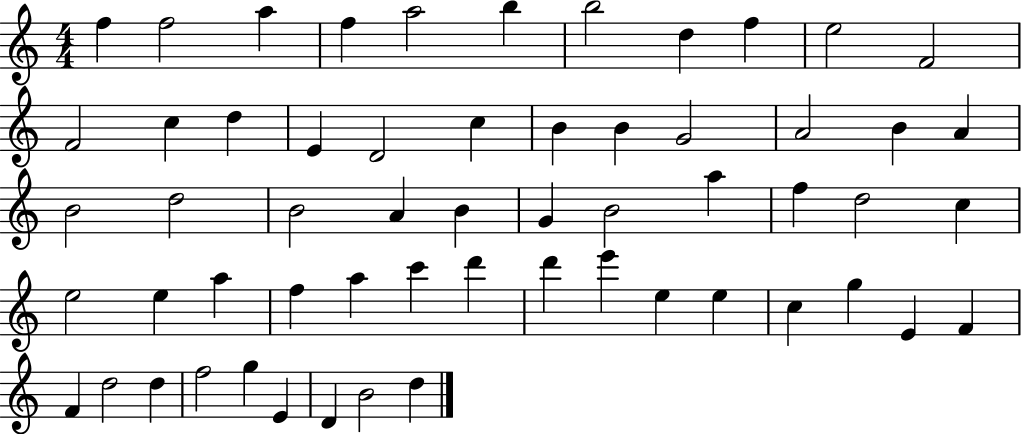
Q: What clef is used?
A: treble